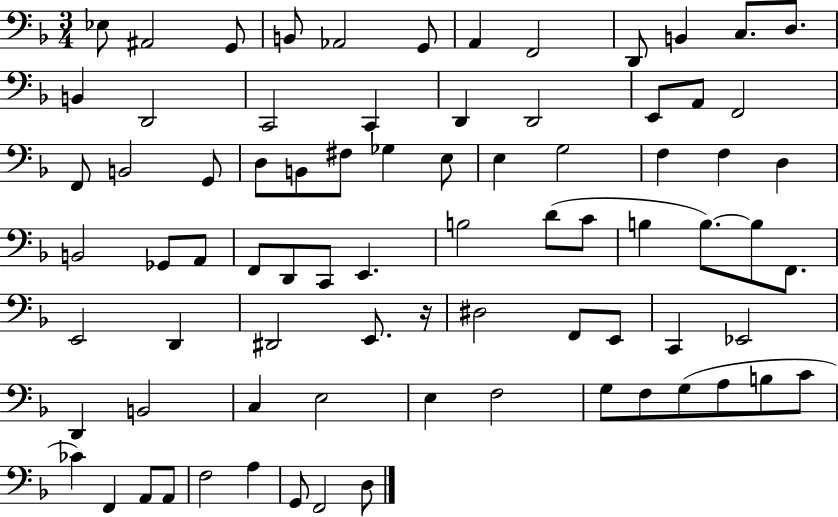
{
  \clef bass
  \numericTimeSignature
  \time 3/4
  \key f \major
  ees8 ais,2 g,8 | b,8 aes,2 g,8 | a,4 f,2 | d,8 b,4 c8. d8. | \break b,4 d,2 | c,2 c,4 | d,4 d,2 | e,8 a,8 f,2 | \break f,8 b,2 g,8 | d8 b,8 fis8 ges4 e8 | e4 g2 | f4 f4 d4 | \break b,2 ges,8 a,8 | f,8 d,8 c,8 e,4. | b2 d'8( c'8 | b4 b8.~) b8 f,8. | \break e,2 d,4 | dis,2 e,8. r16 | dis2 f,8 e,8 | c,4 ees,2 | \break d,4 b,2 | c4 e2 | e4 f2 | g8 f8 g8( a8 b8 c'8 | \break ces'4) f,4 a,8 a,8 | f2 a4 | g,8 f,2 d8 | \bar "|."
}